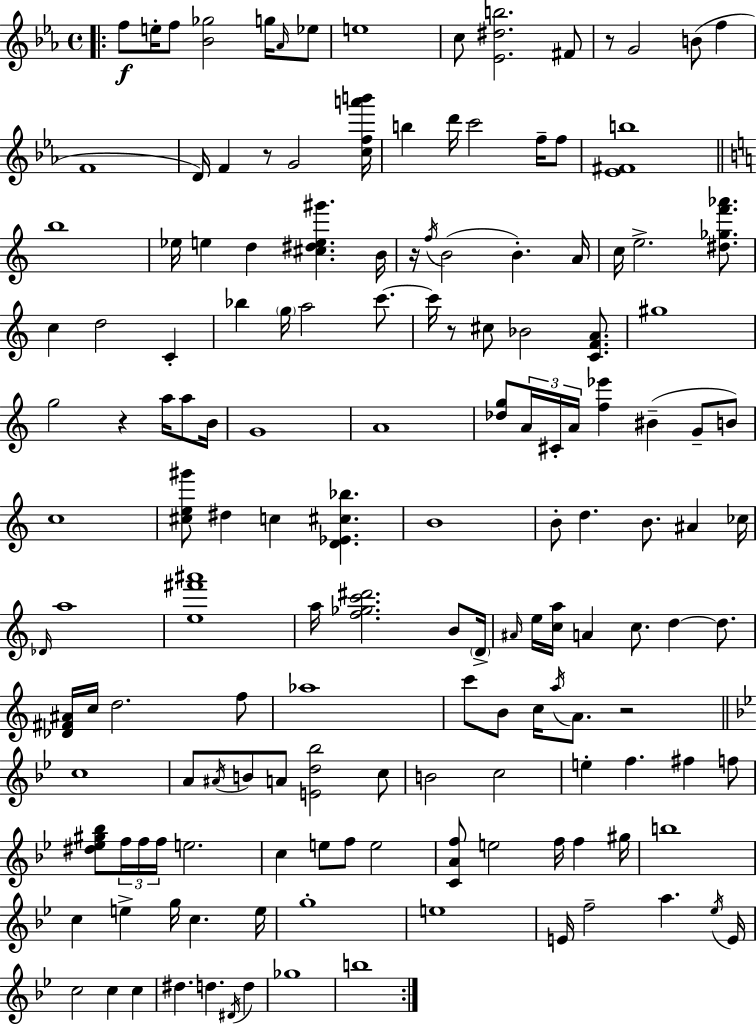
F5/e E5/s F5/e [Bb4,Gb5]/h G5/s {Ab4/s} Eb5/e E5/w C5/e [Eb4,D#5,B5]/h. F#4/e R/e G4/h B4/e F5/q F4/w D4/s F4/q R/e G4/h [C5,F5,A6,B6]/s B5/q D6/s C6/h F5/s F5/e [Eb4,F#4,B5]/w B5/w Eb5/s E5/q D5/q [C#5,D#5,E5,G#6]/q. B4/s R/s {F5/s} B4/h B4/q. A4/s C5/s E5/h. [D#5,Gb5,F6,Ab6]/e. C5/q D5/h C4/q Bb5/q G5/s A5/h C6/e. C6/s R/e C#5/e Bb4/h [C4,F4,A4]/e. G#5/w G5/h R/q A5/s A5/e B4/s G4/w A4/w [Db5,G5]/e 3(A4/s C#4/s A4/s) [F5,Eb6]/q B#4/q G4/e B4/e C5/w [C#5,E5,G#6]/e D#5/q C5/q [D4,Eb4,C#5,Bb5]/q. B4/w B4/e D5/q. B4/e. A#4/q Cb5/s {Db4/s} A5/w [E5,F#6,A#6]/w A5/s [F5,Gb5,C6,D#6]/h. B4/e D4/s {A#4/s} E5/s [C5,A5]/s A4/q C5/e. D5/q D5/e. [Db4,F#4,A#4]/s C5/s D5/h. F5/e Ab5/w C6/e B4/e C5/s {A5/s} A4/e. R/h C5/w A4/e {A#4/s} B4/e A4/e [E4,D5,Bb5]/h C5/e B4/h C5/h E5/q F5/q. F#5/q F5/e [D#5,Eb5,G#5,Bb5]/e 3(F5/s F5/s F5/s) E5/h. C5/q E5/e F5/e E5/h [C4,A4,F5]/e E5/h F5/s F5/q G#5/s B5/w C5/q E5/q G5/s C5/q. E5/s G5/w E5/w E4/s F5/h A5/q. {Eb5/s} E4/s C5/h C5/q C5/q D#5/q. D5/q. {D#4/s} D5/q Gb5/w B5/w